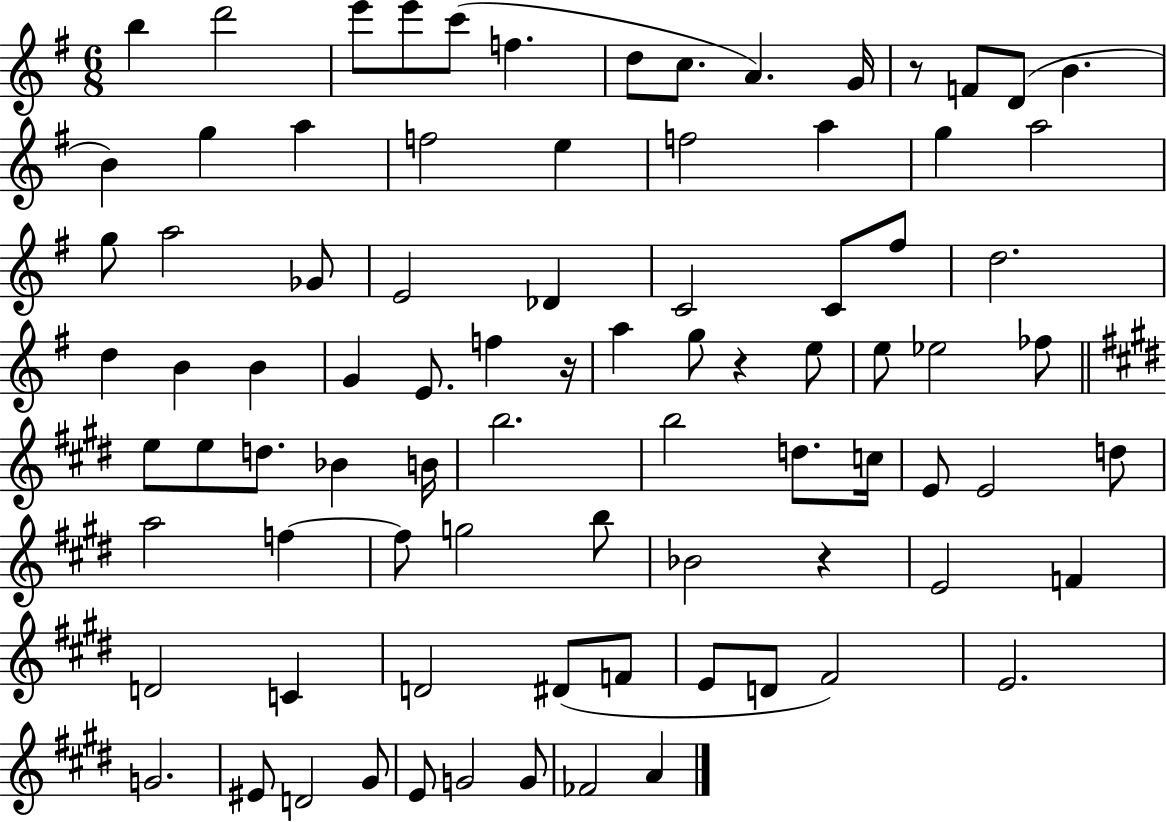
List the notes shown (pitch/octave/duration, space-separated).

B5/q D6/h E6/e E6/e C6/e F5/q. D5/e C5/e. A4/q. G4/s R/e F4/e D4/e B4/q. B4/q G5/q A5/q F5/h E5/q F5/h A5/q G5/q A5/h G5/e A5/h Gb4/e E4/h Db4/q C4/h C4/e F#5/e D5/h. D5/q B4/q B4/q G4/q E4/e. F5/q R/s A5/q G5/e R/q E5/e E5/e Eb5/h Fb5/e E5/e E5/e D5/e. Bb4/q B4/s B5/h. B5/h D5/e. C5/s E4/e E4/h D5/e A5/h F5/q F5/e G5/h B5/e Bb4/h R/q E4/h F4/q D4/h C4/q D4/h D#4/e F4/e E4/e D4/e F#4/h E4/h. G4/h. E#4/e D4/h G#4/e E4/e G4/h G4/e Fb4/h A4/q